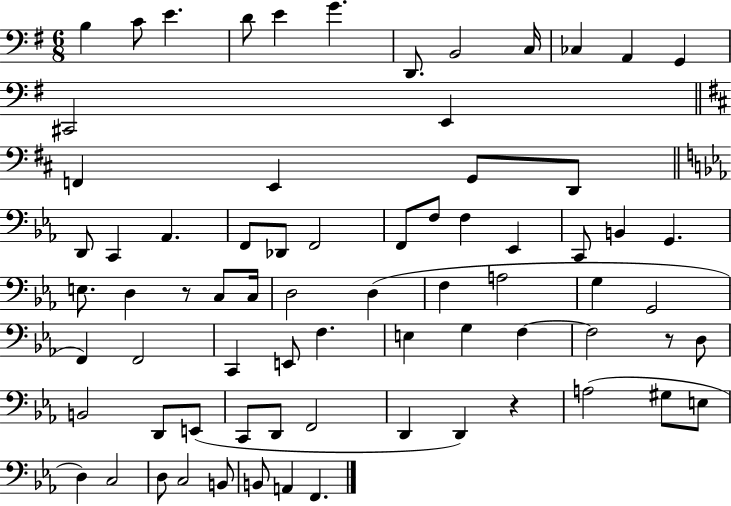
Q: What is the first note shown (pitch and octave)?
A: B3